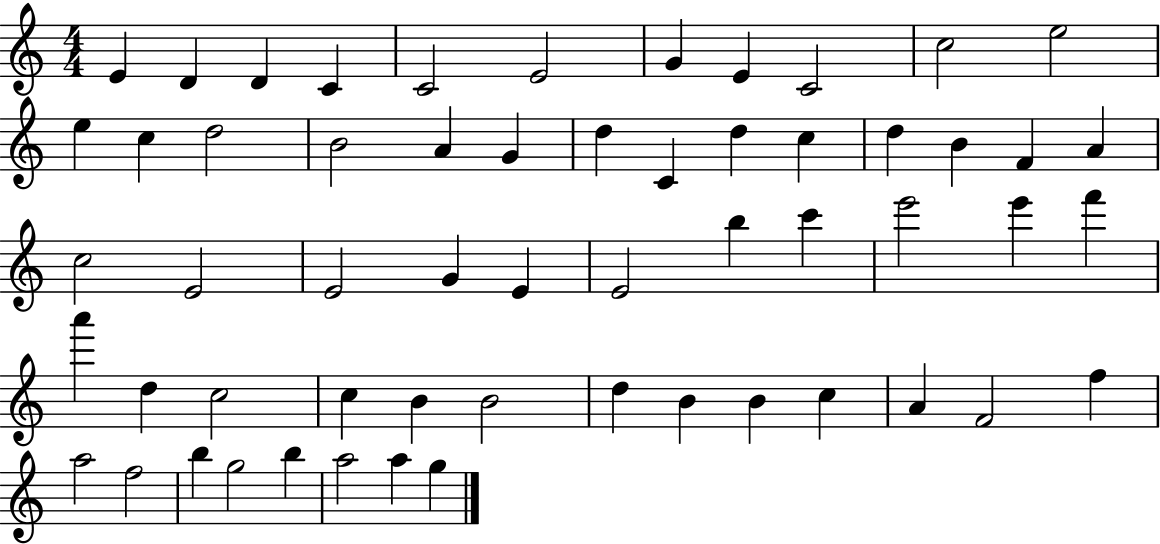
X:1
T:
M:4/4
L:1/8
K:C
E2 D2 D2 C2 | C4 E4 | G2 E2 C4 | c4 e4 |
e2 c2 d4 | B4 A2 G2 | d2 C2 d2 c2 | d2 B2 F2 A2 |
c4 E4 | E4 G2 E2 | E4 b2 c'2 | e'4 e'2 f'2 |
a'2 d2 c4 | c2 B2 B4 | d2 B2 B2 c2 | A2 F4 f2 |
a4 f4 | b2 g4 b2 | a4 a2 g2 |]